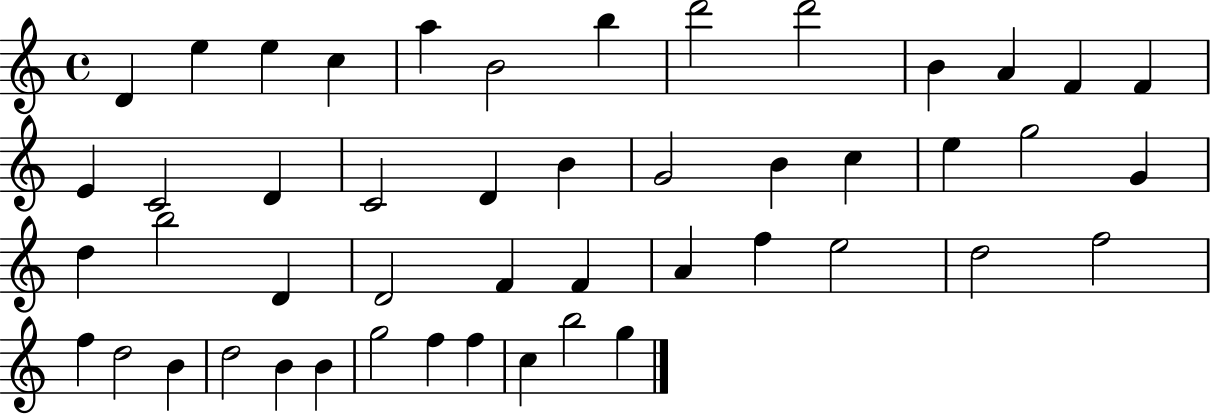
X:1
T:
M:C
L:1/8
K:C
D2 e2 e2 c2 | a2 B4 b2 | d'4 d'4 | B2 A2 F2 F2 |
E2 C4 D2 | C4 D2 B2 | G4 B2 c2 | e2 g4 G2 |
d2 b4 D2 | D4 F2 F2 | A2 f2 e4 | d4 f4 |
f2 d4 B2 | d4 B2 B2 | g4 f2 f2 | c2 b4 g2 |]